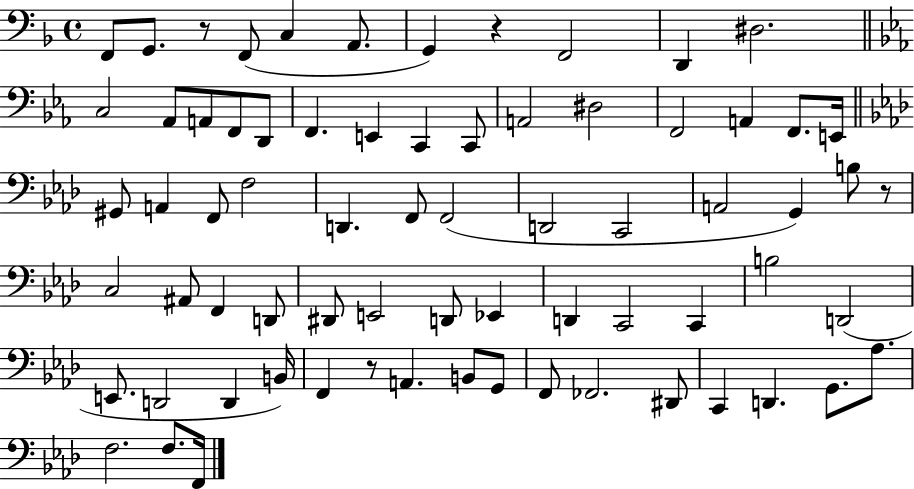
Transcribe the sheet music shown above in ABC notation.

X:1
T:
M:C
L:1/8
K:F clef=bass
F,, G,,3/2 z (F,, C,2 A,,3/2 | G,,2) z2 F,,4 | D,,2 ^D,6 ||
K:Cm clef=bass
C,4 A,, =A,, F,, D,, | F,,3 =E,,2 C,,2 C,, | =A,,4 ^D,4 | F,,4 =A,,2 F,,3/2 =E,,/2 ||
K:Ab clef=bass
^G,, =A,,2 F,, F,4 | =D,,3 F,, (F,,4 | =D,,4 C,,4 | =A,,4 G,,2) =B, z |
C,4 ^A,, F,,2 =D,, | ^D,, =E,,4 =D,, _E,,2 | =D,,2 C,,4 C,,2 | =B,4 (=D,,4 |
=E,,3/2 =D,,4 =D,,2 =B,,/2) | F,,2 z =A,,3 =B,, G,, | F,, _F,,6 ^D,, | C,,2 =D,,3 G,,3/2 A,3/2 |
F,6 F,3/2 F,,/2 |]